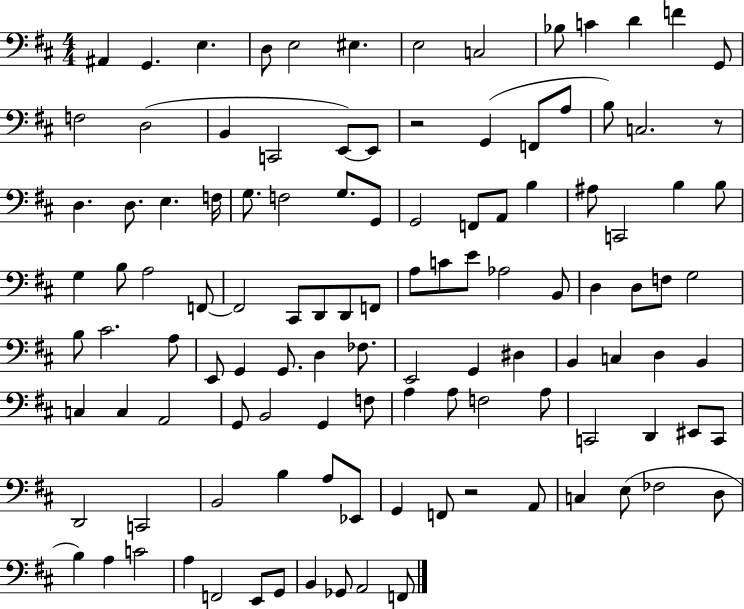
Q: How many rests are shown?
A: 3